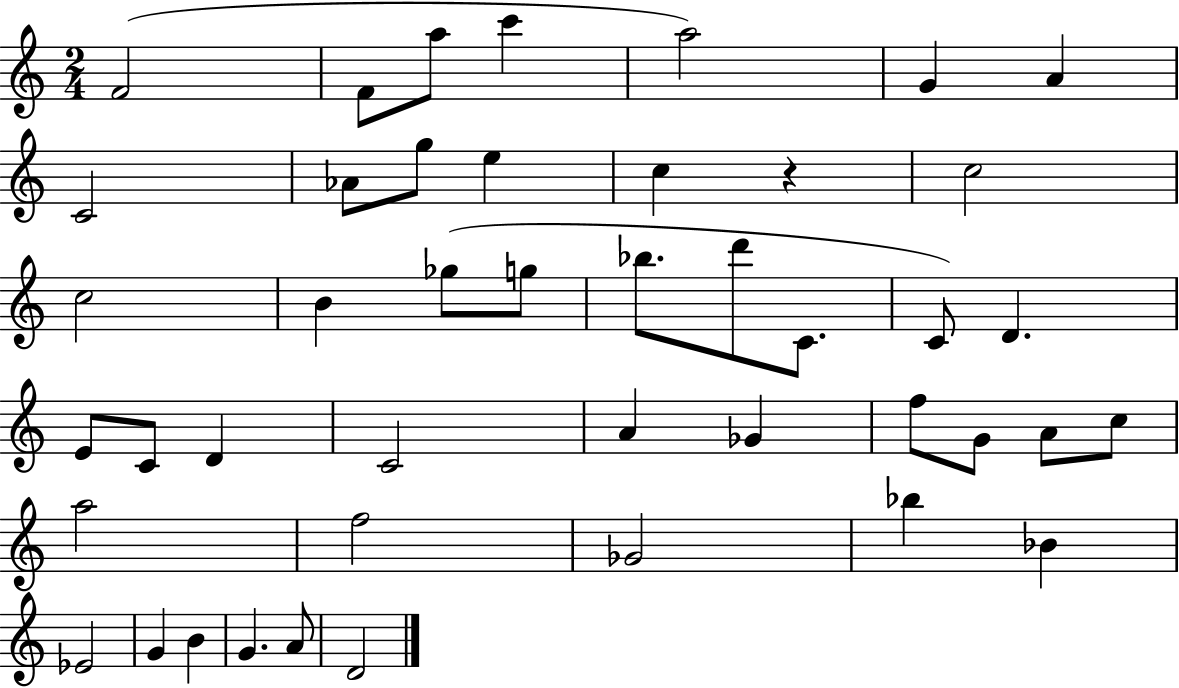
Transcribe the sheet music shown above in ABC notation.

X:1
T:
M:2/4
L:1/8
K:C
(F4 | F a c'2 | a4) | G2 A2 |
C4 | _A g e2 | c2 z2 | c4 |
c4 | B2 (_g =g | _b3/2 d' C3/2 | C) D3 |
E C D2 | C4 | A2 _G2 | f G A c |
a4 | f4 | _G4 | _b2 _B2 |
_E4 | G2 B2 | G3 A | D4 |]